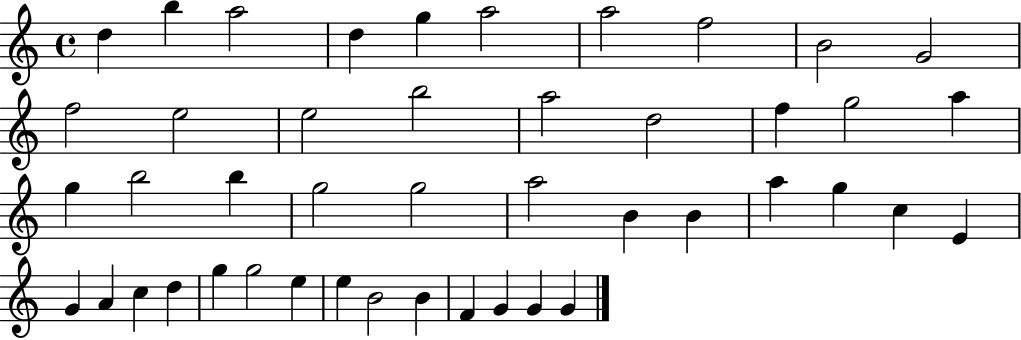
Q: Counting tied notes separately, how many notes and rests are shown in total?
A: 45